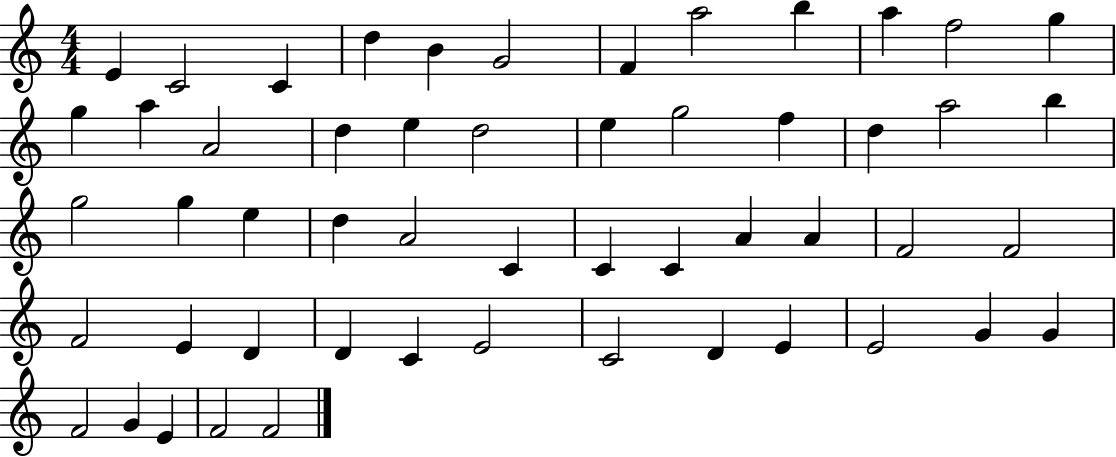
{
  \clef treble
  \numericTimeSignature
  \time 4/4
  \key c \major
  e'4 c'2 c'4 | d''4 b'4 g'2 | f'4 a''2 b''4 | a''4 f''2 g''4 | \break g''4 a''4 a'2 | d''4 e''4 d''2 | e''4 g''2 f''4 | d''4 a''2 b''4 | \break g''2 g''4 e''4 | d''4 a'2 c'4 | c'4 c'4 a'4 a'4 | f'2 f'2 | \break f'2 e'4 d'4 | d'4 c'4 e'2 | c'2 d'4 e'4 | e'2 g'4 g'4 | \break f'2 g'4 e'4 | f'2 f'2 | \bar "|."
}